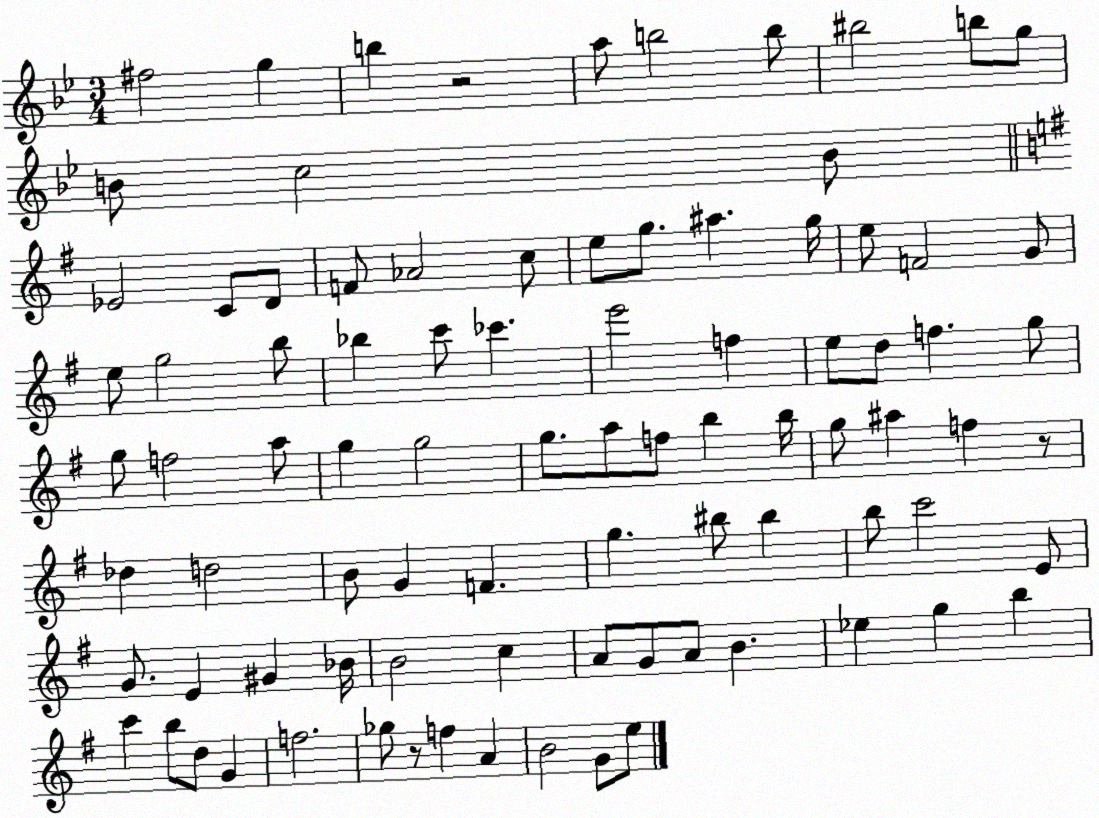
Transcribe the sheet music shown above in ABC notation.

X:1
T:
M:3/4
L:1/8
K:Bb
^f4 g2 | =b2 z4 | a =b4 =b | ^b4 =b g |
=B c4 =B ||
K:Em
_E4 C D | =F _A4 c | e g3/2 ^a3 g/2 | e =F4 G |
e g4 b | _b2 c' _c'3 | e'4 =f2 | e d =f3 g |
g =f4 a | g2 g4 | g3/2 a =f b2 b/2 | g ^a2 =f2 z |
_d2 =d4 | B G2 =F3 | g3 ^b ^b2 | b c'4 E |
G3/2 E2 ^G2 _B/2 | B4 c2 | A G A B3 | _e2 g2 b2 |
c'2 b d G2 | =f6 | _g z =f2 A2 | B4 G e |]